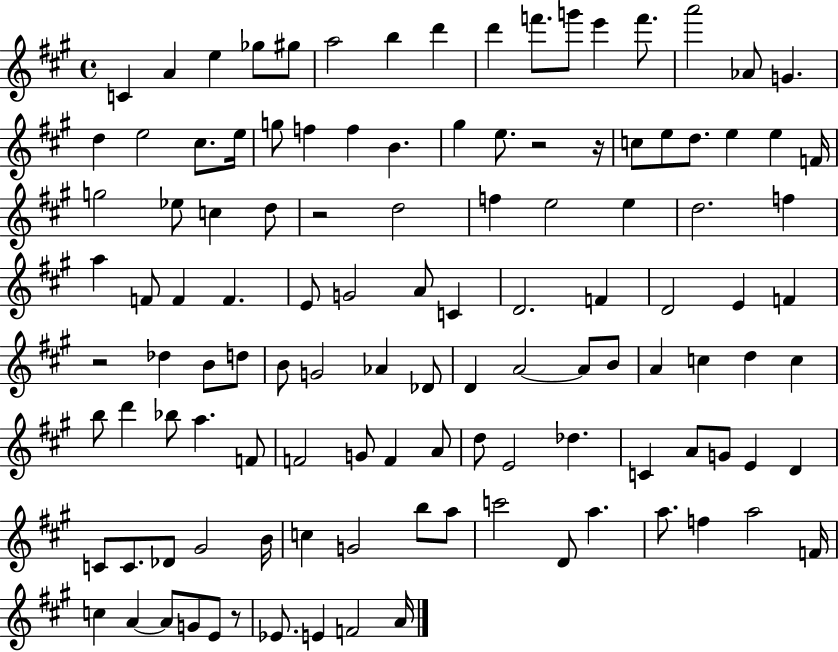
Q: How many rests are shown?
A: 5